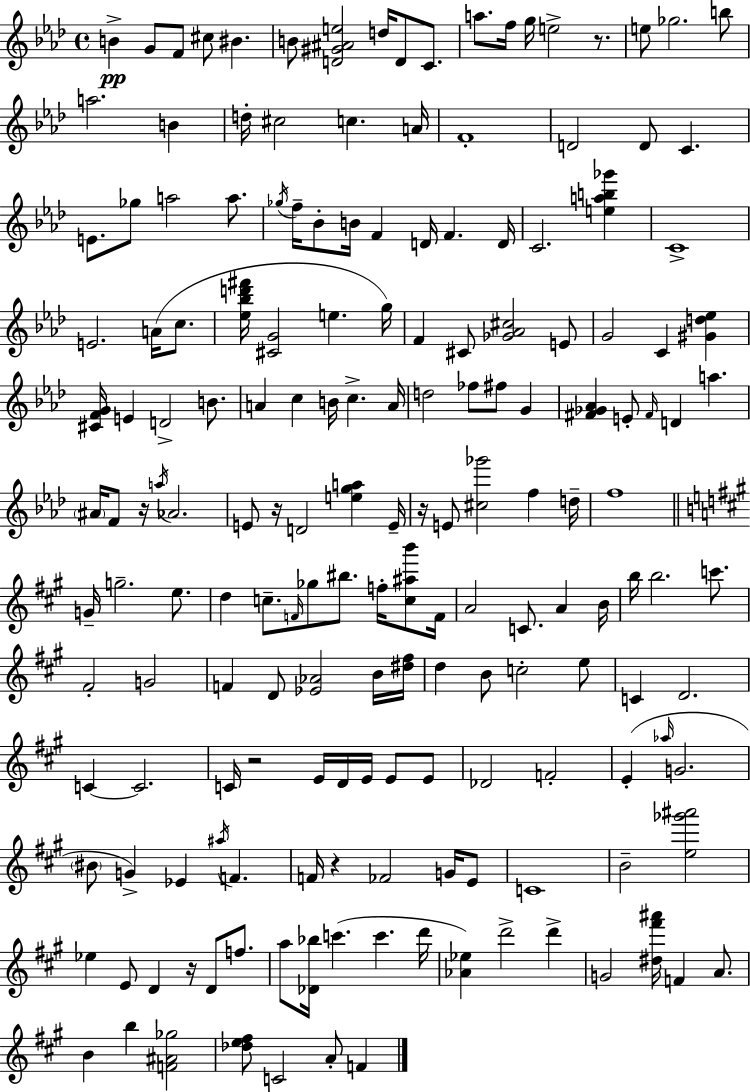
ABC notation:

X:1
T:
M:C
L:1/8
K:Ab
!pp!!accent!=B2 G F ^c ^B3 | =B [=D^G^A=e]4 =d/2 =D C3/2 | =a3/2 f/2 g/2 !accent!=e4 z3/2 | =e _g6 =b |
=a6 =B2 | .=d/2 ^c4 =c3 =A/2 | .F8 | =D4 =D C3 |
=E3/2 _g =a4 =a3/2 | {/_g/2} !tenuto!f/2 .B =B/2 F2 =D/2 F3 =D/2 | C6 [=e=a=b_g']2 | !accent!C8 |
=E6 (=A/2 c3/2 | [eb=d'^f']/2 [^CG]4 =e3 g/2) | F2 ^C [_GA^c]4 =E | G4 C2 [^G=de]2 |
[^CFG]/2 =E2 !accent!=D4 =B3/2 | =A2 c2 =B/2 !accent!c3 =A/2 | =d4 _f ^f G2 | [^F_GA]2 .=E {^F/2} =D2 =a3 |
^A/2 F z/2 {/=a/2} _A6 | =E z/2 =D4 [=eg=a]2 !tenuto!=E/2 | z/2 =E [^c_g']4 f2 !tenuto!=d/2 | f8 ||
K:A
!tenuto!=G/2 !tenuto!=g6 e3/2 | d2 !tenuto!=c3/2 {=F/2} _g ^b3/2 .=f/2 [=c^a=b'] =F/2 | A4 =C3/2 A2 B/2 | b/2 b6 =c'3/2 |
.F4 =G4 | =F2 D [_E_A]4 B/2 [^d^f]/2 | d2 B .=c4 e | =C2 D6 |
=C2- =C6 | =C/2 z4 E/2 D/2 E/2 E E | _D4 .=F4 | (.E2 {_a/2} =G6 |
^B !accent!=G2) _E2 {/^a/2} =F3 | =F/2 z2 _F4 =G/2 E | =C8 | !tenuto!B4 [e_g'^a']4 |
_e2 =E D2 z/2 D =f3/2 | a [_D_b]/2 (=c'3 =c'3 =d'/2 | [_A_e]2) !accent!d'4 !accent!d'2 | =G4 [^df'^a']/2 =F2 =A3/2 |
B2 b2 [=F^A_g]4 | [_def] =C4 .A =F2 |]